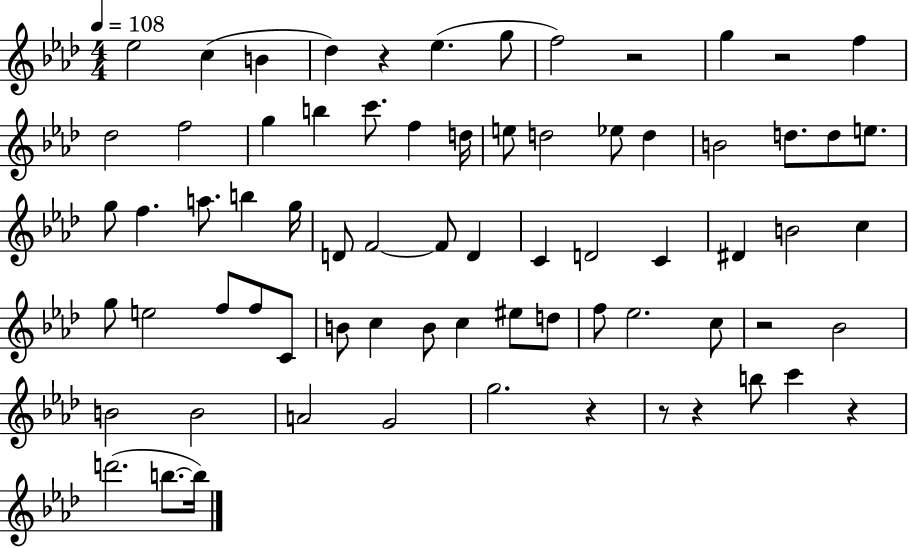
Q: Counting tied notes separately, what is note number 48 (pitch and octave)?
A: C5